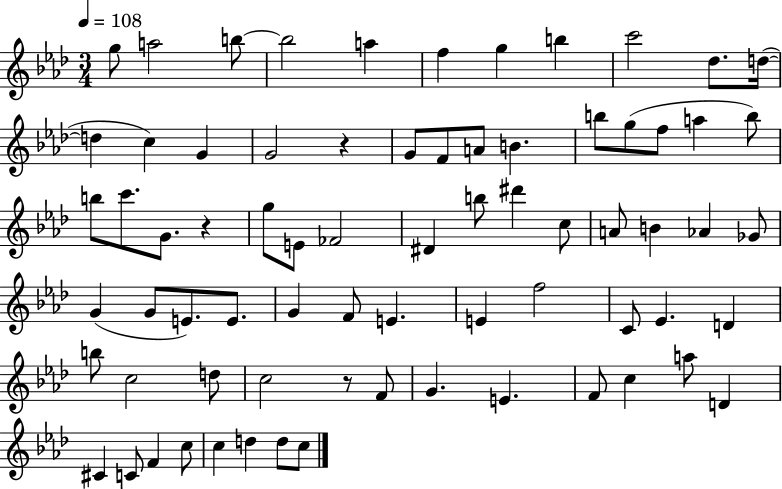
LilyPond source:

{
  \clef treble
  \numericTimeSignature
  \time 3/4
  \key aes \major
  \tempo 4 = 108
  g''8 a''2 b''8~ | b''2 a''4 | f''4 g''4 b''4 | c'''2 des''8. d''16~( | \break d''4 c''4) g'4 | g'2 r4 | g'8 f'8 a'8 b'4. | b''8 g''8( f''8 a''4 b''8) | \break b''8 c'''8. g'8. r4 | g''8 e'8 fes'2 | dis'4 b''8 dis'''4 c''8 | a'8 b'4 aes'4 ges'8 | \break g'4( g'8 e'8.) e'8. | g'4 f'8 e'4. | e'4 f''2 | c'8 ees'4. d'4 | \break b''8 c''2 d''8 | c''2 r8 f'8 | g'4. e'4. | f'8 c''4 a''8 d'4 | \break cis'4 c'8 f'4 c''8 | c''4 d''4 d''8 c''8 | \bar "|."
}